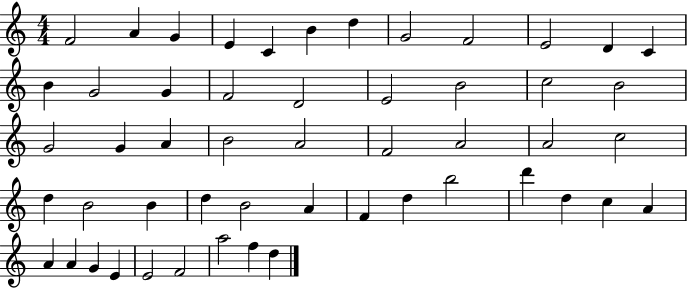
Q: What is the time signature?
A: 4/4